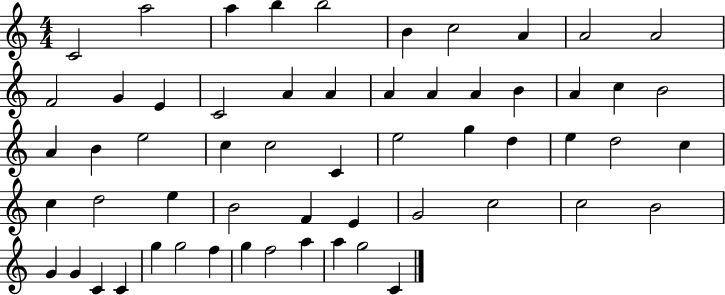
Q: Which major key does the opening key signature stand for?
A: C major